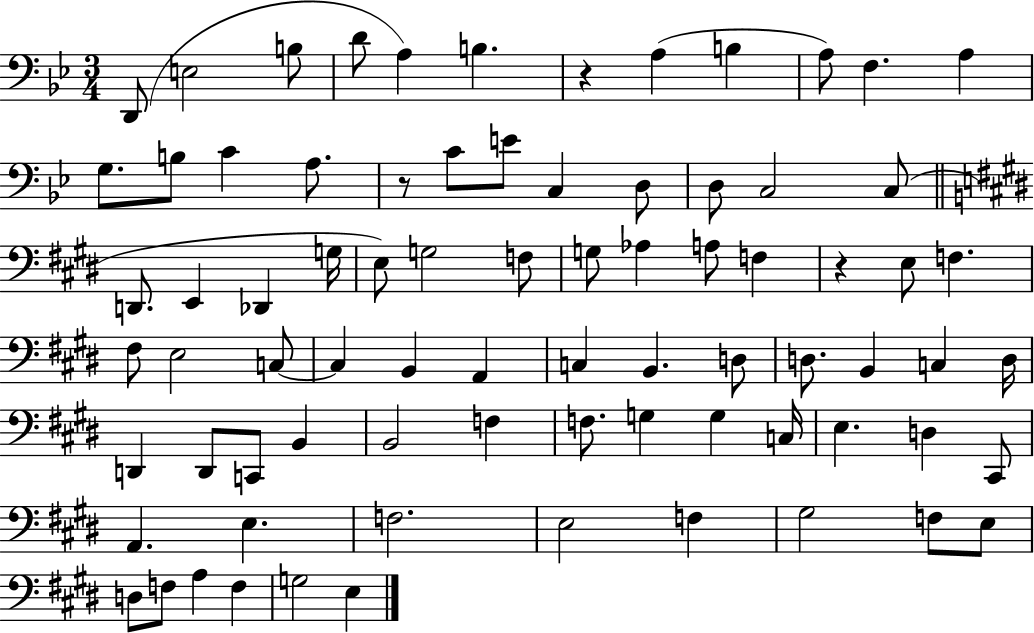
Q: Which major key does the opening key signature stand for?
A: Bb major